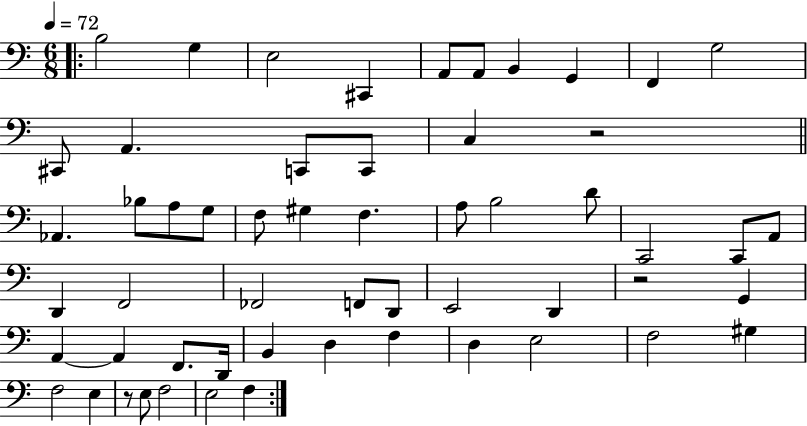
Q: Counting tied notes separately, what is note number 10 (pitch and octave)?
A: G3